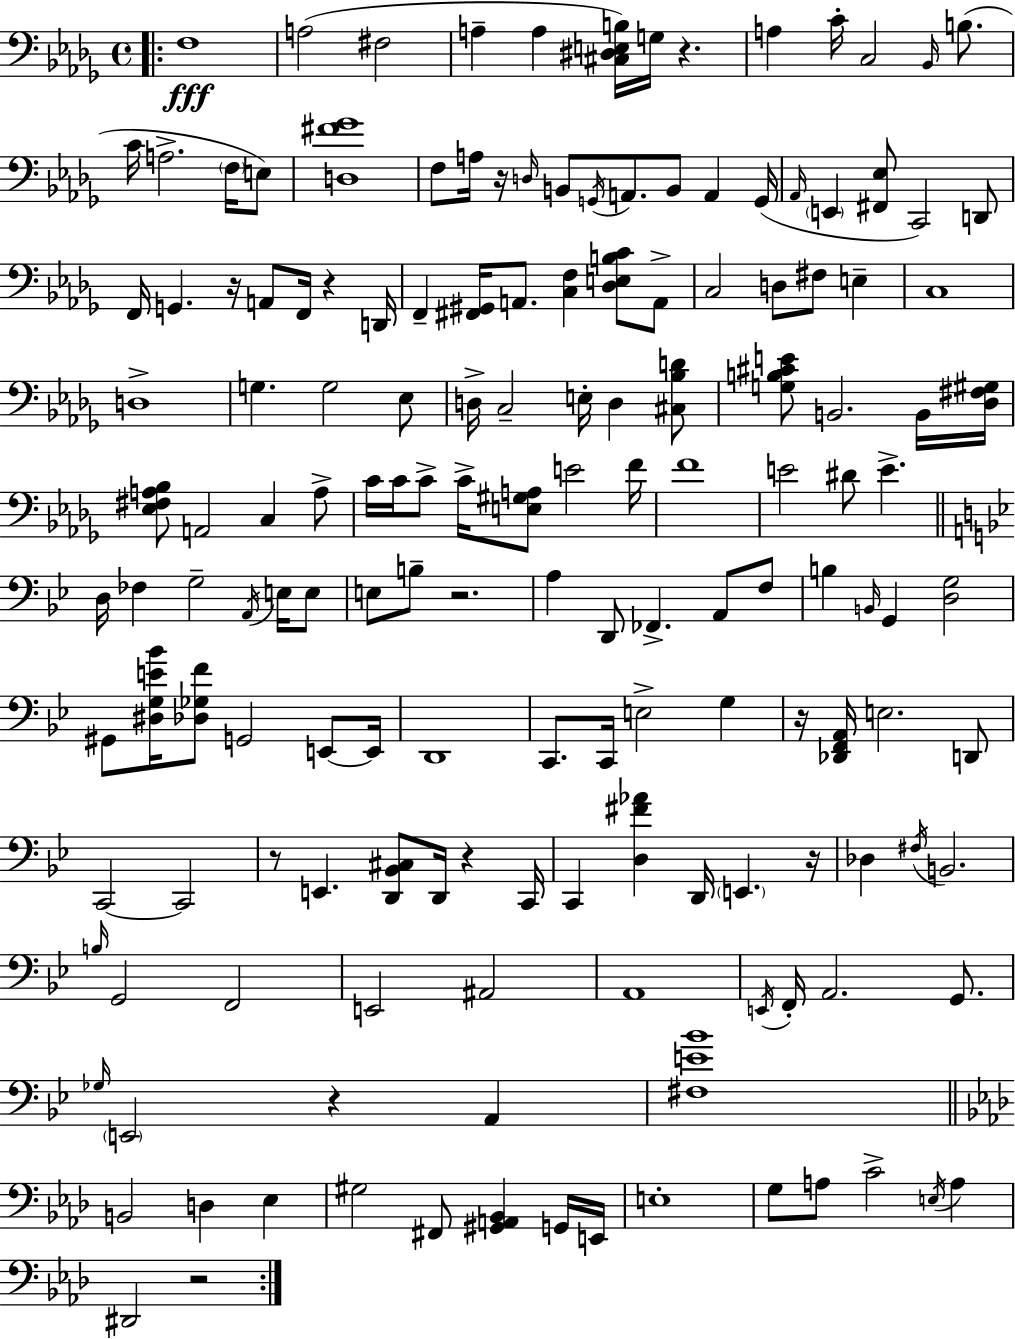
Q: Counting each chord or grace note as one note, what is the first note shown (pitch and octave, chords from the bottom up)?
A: F3